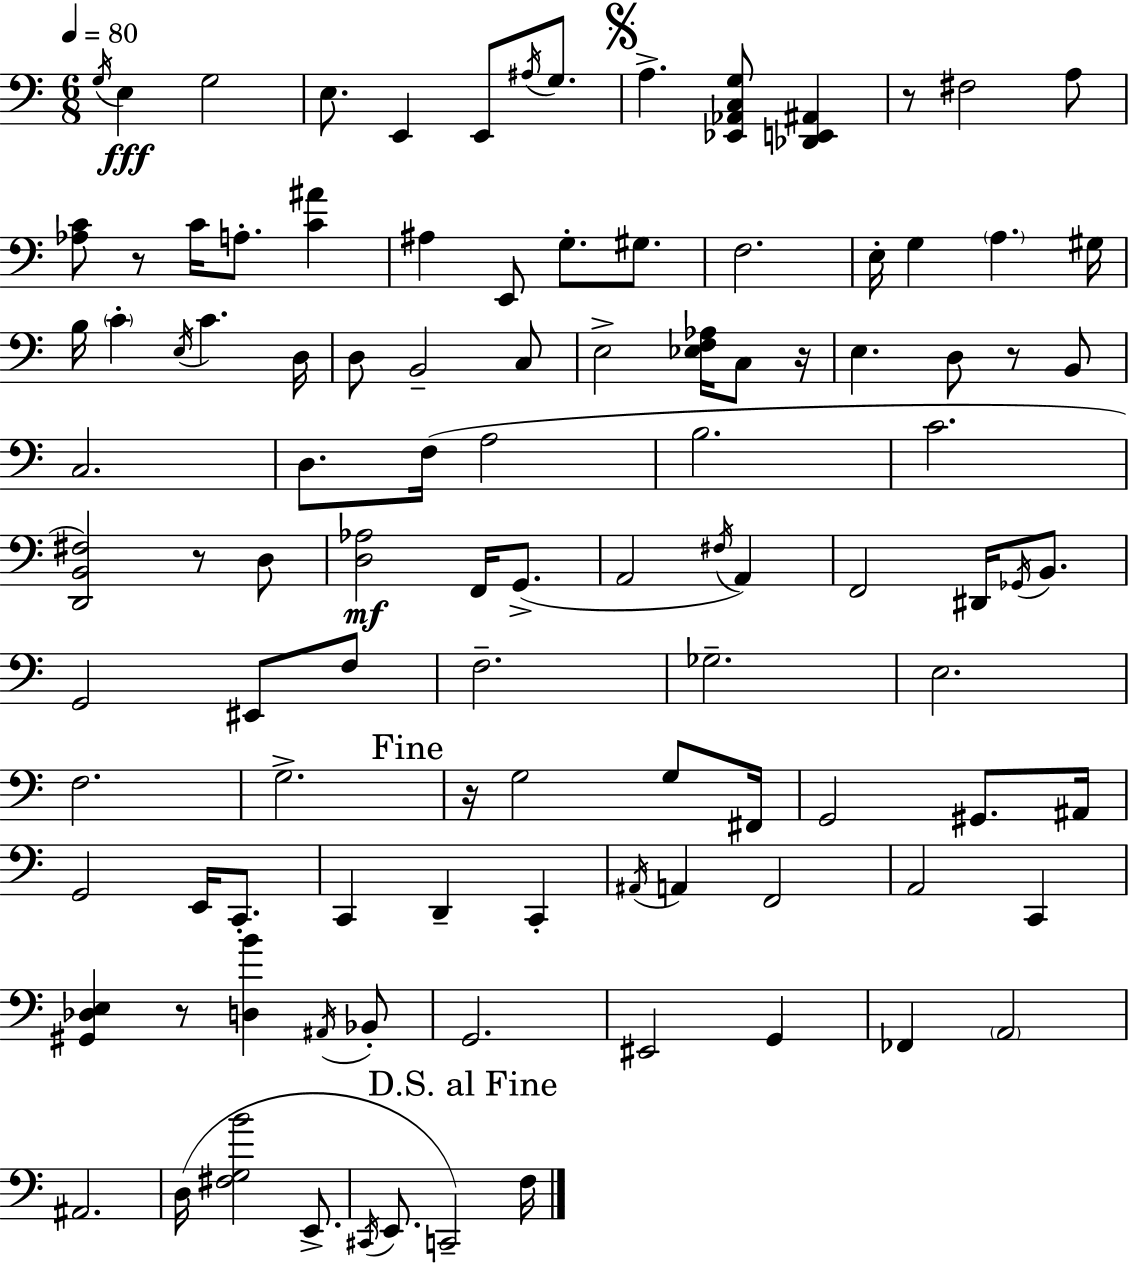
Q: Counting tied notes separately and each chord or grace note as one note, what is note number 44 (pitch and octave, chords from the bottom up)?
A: A3